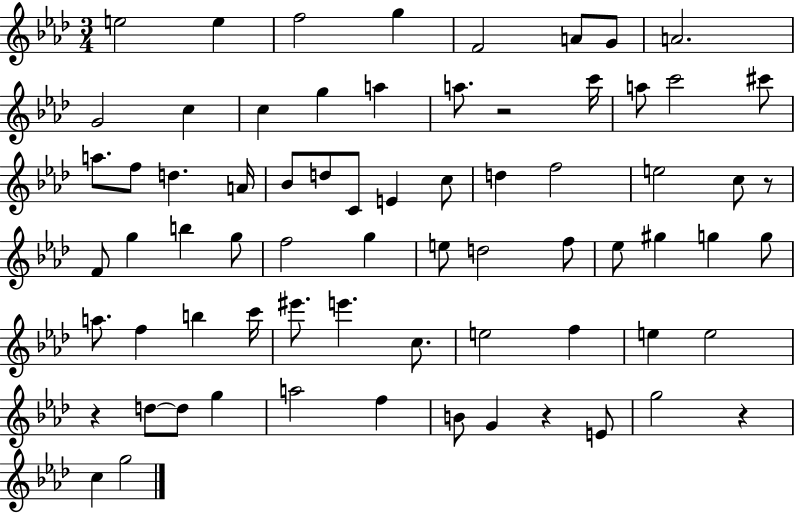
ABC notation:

X:1
T:
M:3/4
L:1/8
K:Ab
=e4 =e2 | f4 g2 | F4 =A G | =A6 |
G4 c2 | c2 g2 =a2 | =a3/2 z4 c'/2 | =a c'4 ^c' |
=a3/2 f =d3 =A/2 | B =d C =E2 c | =d2 f4 | =e4 c z |
F g2 =b2 g | f4 g2 | =e =d4 f | e ^g2 =g2 =g |
=a3/2 f2 =b2 c'/2 | ^e'3/2 =e'3 c3/2 | =e4 f2 | =e2 =e4 |
z2 =d- =d g2 | =a4 f2 | =B G2 z2 =E | g4 z2 |
c2 g4 |]